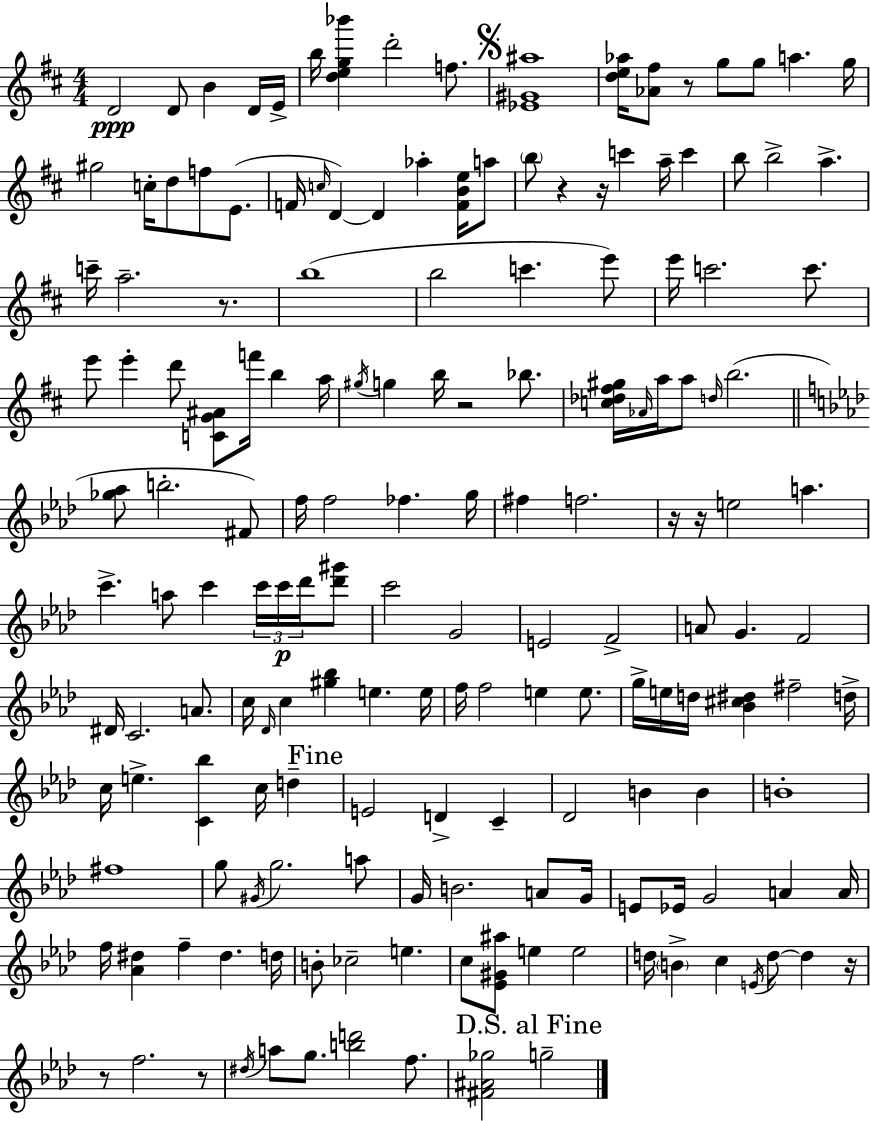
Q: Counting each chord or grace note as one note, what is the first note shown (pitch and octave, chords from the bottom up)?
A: D4